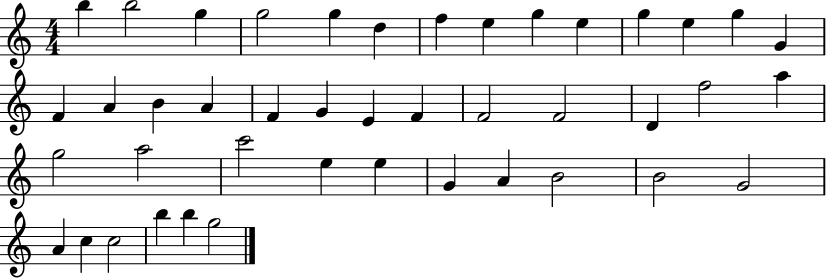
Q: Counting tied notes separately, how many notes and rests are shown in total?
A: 43